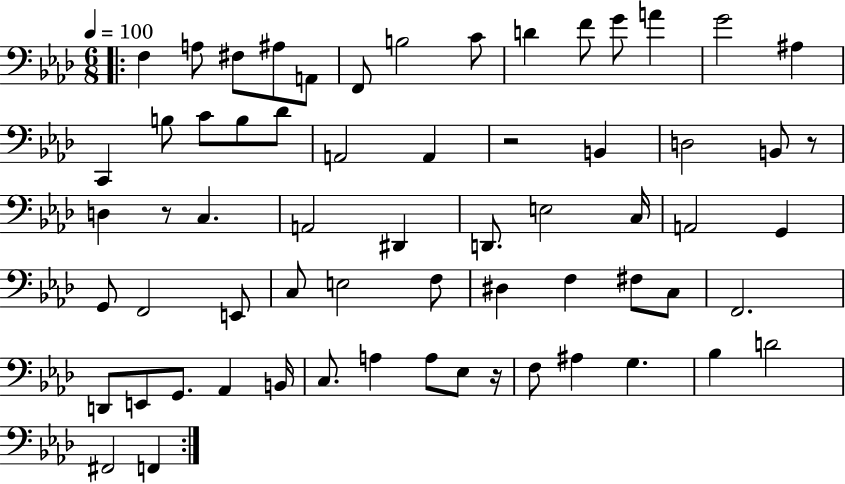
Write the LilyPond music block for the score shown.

{
  \clef bass
  \numericTimeSignature
  \time 6/8
  \key aes \major
  \tempo 4 = 100
  \repeat volta 2 { \bar ".|:" f4 a8 fis8 ais8 a,8 | f,8 b2 c'8 | d'4 f'8 g'8 a'4 | g'2 ais4 | \break c,4 b8 c'8 b8 des'8 | a,2 a,4 | r2 b,4 | d2 b,8 r8 | \break d4 r8 c4. | a,2 dis,4 | d,8. e2 c16 | a,2 g,4 | \break g,8 f,2 e,8 | c8 e2 f8 | dis4 f4 fis8 c8 | f,2. | \break d,8 e,8 g,8. aes,4 b,16 | c8. a4 a8 ees8 r16 | f8 ais4 g4. | bes4 d'2 | \break fis,2 f,4 | }
}